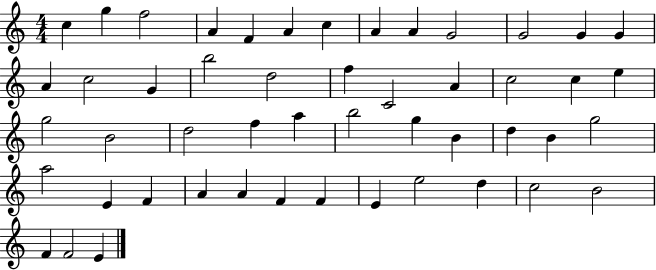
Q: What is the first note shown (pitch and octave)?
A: C5